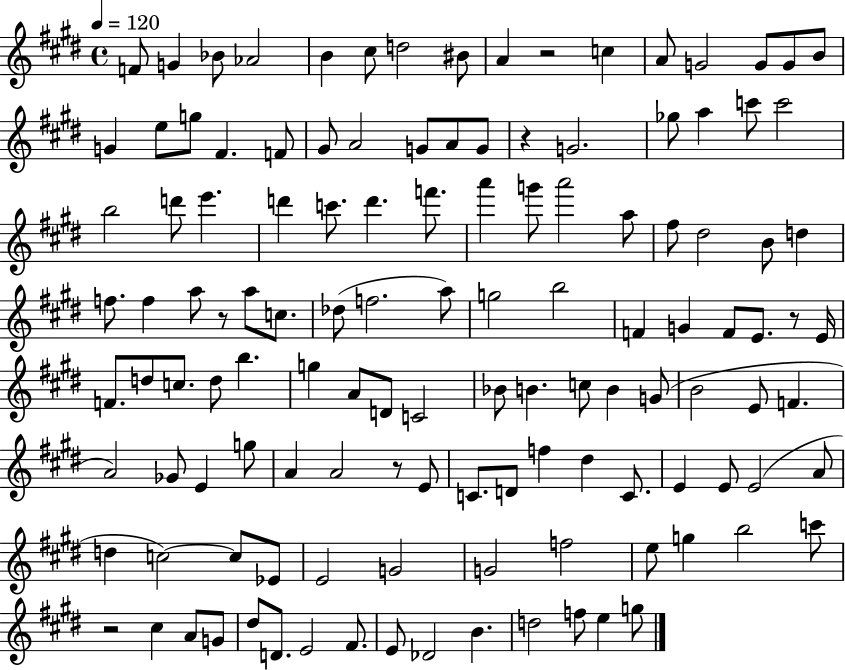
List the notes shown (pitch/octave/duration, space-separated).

F4/e G4/q Bb4/e Ab4/h B4/q C#5/e D5/h B#4/e A4/q R/h C5/q A4/e G4/h G4/e G4/e B4/e G4/q E5/e G5/e F#4/q. F4/e G#4/e A4/h G4/e A4/e G4/e R/q G4/h. Gb5/e A5/q C6/e C6/h B5/h D6/e E6/q. D6/q C6/e. D6/q. F6/e. A6/q G6/e A6/h A5/e F#5/e D#5/h B4/e D5/q F5/e. F5/q A5/e R/e A5/e C5/e. Db5/e F5/h. A5/e G5/h B5/h F4/q G4/q F4/e E4/e. R/e E4/s F4/e. D5/e C5/e. D5/e B5/q. G5/q A4/e D4/e C4/h Bb4/e B4/q. C5/e B4/q G4/e B4/h E4/e F4/q. A4/h Gb4/e E4/q G5/e A4/q A4/h R/e E4/e C4/e. D4/e F5/q D#5/q C4/e. E4/q E4/e E4/h A4/e D5/q C5/h C5/e Eb4/e E4/h G4/h G4/h F5/h E5/e G5/q B5/h C6/e R/h C#5/q A4/e G4/e D#5/e D4/e. E4/h F#4/e. E4/e Db4/h B4/q. D5/h F5/e E5/q G5/e